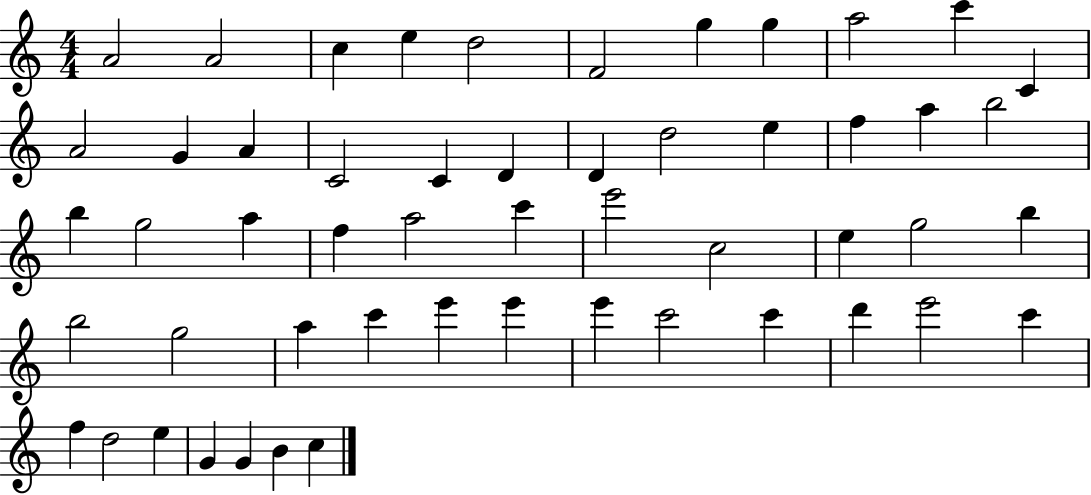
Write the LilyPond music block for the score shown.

{
  \clef treble
  \numericTimeSignature
  \time 4/4
  \key c \major
  a'2 a'2 | c''4 e''4 d''2 | f'2 g''4 g''4 | a''2 c'''4 c'4 | \break a'2 g'4 a'4 | c'2 c'4 d'4 | d'4 d''2 e''4 | f''4 a''4 b''2 | \break b''4 g''2 a''4 | f''4 a''2 c'''4 | e'''2 c''2 | e''4 g''2 b''4 | \break b''2 g''2 | a''4 c'''4 e'''4 e'''4 | e'''4 c'''2 c'''4 | d'''4 e'''2 c'''4 | \break f''4 d''2 e''4 | g'4 g'4 b'4 c''4 | \bar "|."
}